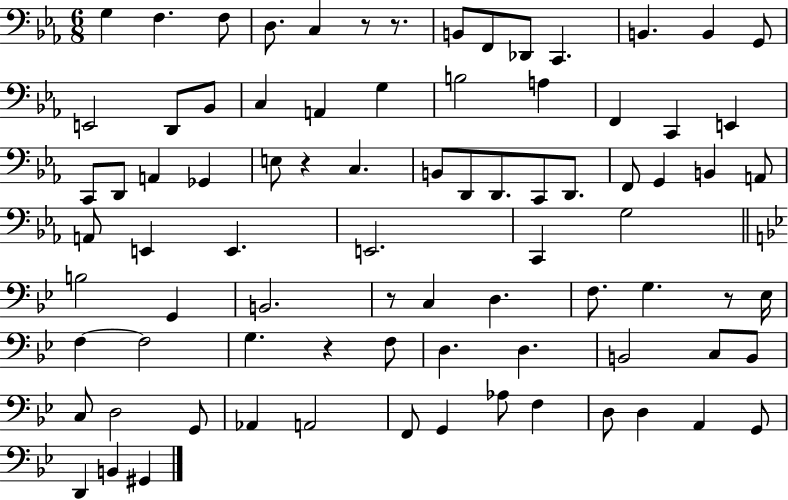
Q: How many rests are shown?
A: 6